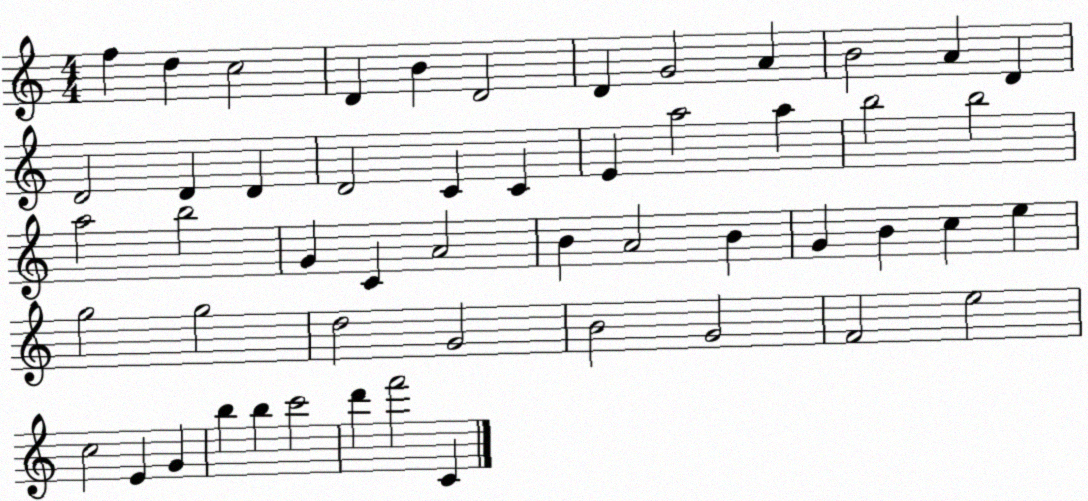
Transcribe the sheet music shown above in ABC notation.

X:1
T:
M:4/4
L:1/8
K:C
f2 d2 c4 | D2 B2 D4 | D2 G4 A2 | B4 A2 D2 |
D4 D2 D2 | D4 C2 C2 | E2 a4 a2 | b4 b4 |
a4 b4 | G2 C2 A4 | B2 A4 B2 | G2 B2 c2 e2 |
g4 g4 | d4 G4 | B4 G4 | F4 e4 |
c4 E2 G2 | b2 b2 c'4 | d'2 f'4 C2 |]